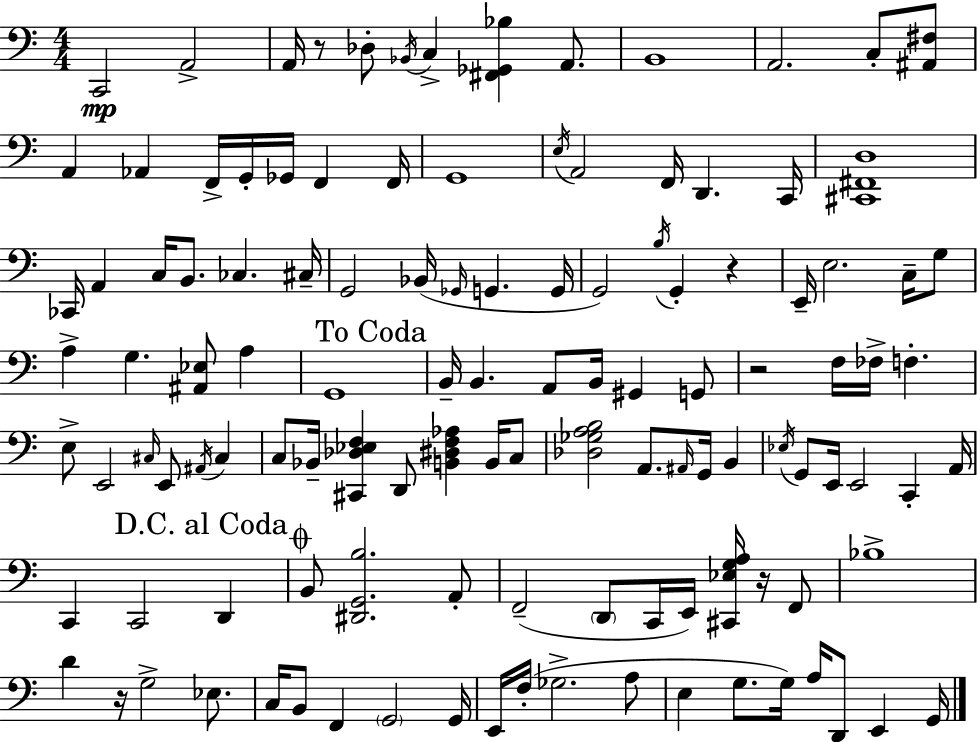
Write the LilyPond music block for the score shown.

{
  \clef bass
  \numericTimeSignature
  \time 4/4
  \key c \major
  c,2\mp a,2-> | a,16 r8 des8-. \acciaccatura { bes,16 } c4-> <fis, ges, bes>4 a,8. | b,1 | a,2. c8-. <ais, fis>8 | \break a,4 aes,4 f,16-> g,16-. ges,16 f,4 f,16 | g,1 | \acciaccatura { e16 } a,2 f,16 d,4. c,16 | <cis, fis, d>1 | \break ces,16 a,4 c16 b,8. ces4. cis16-- | g,2 bes,16( \grace { ges,16 } g,4. g,16 | g,2) \acciaccatura { b16 } g,4-. r4 | e,16-- e2. c16-- g8 | \break a4-> g4. <ais, ees>8 a4 | g,1 | \once \override Score.RehearsalMark.break-visibility = #begin-of-line-invisible \once \override Score.RehearsalMark.self-alignment-X = #RIGHT \mark "To Coda" b,16-- b,4. a,8 b,16 gis,4 g,8 | r2 f16 fes16-> f4.-. | \break e8-> e,2 \grace { cis16 } e,8 \acciaccatura { ais,16 } cis4 | c8 bes,16-- <cis, des ees f>4 d,8 <b, dis f aes>4 b,16 c8 | <des ges a b>2 a,8. \grace { ais,16 } g,16 b,4 | \acciaccatura { ees16 } g,8 e,16 e,2 c,4-. a,16 | \break c,4 c,2 d,4 | \once \override Score.RehearsalMark.break-visibility = #begin-of-line-invisible \once \override Score.RehearsalMark.self-alignment-X = #RIGHT \mark "D.C. al Coda" <>^\markup { \musicglyph "scripts.coda" } b,8 <dis, g, b>2. a,8-. | f,2--( \parenthesize d,8 c,16 e,16) <cis, ees g a>16 r16 f,8 | bes1-> | \break d'4 r16 g2-> ees8. | c16 b,8 f,4 \parenthesize g,2 g,16 | e,16 f16-.( ges2.-> a8 | e4 g8. g16) a16 d,8 e,4 g,16 | \break \bar "|."
}